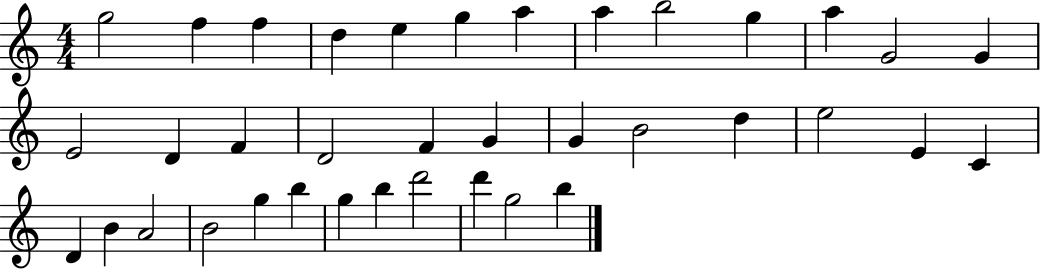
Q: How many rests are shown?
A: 0